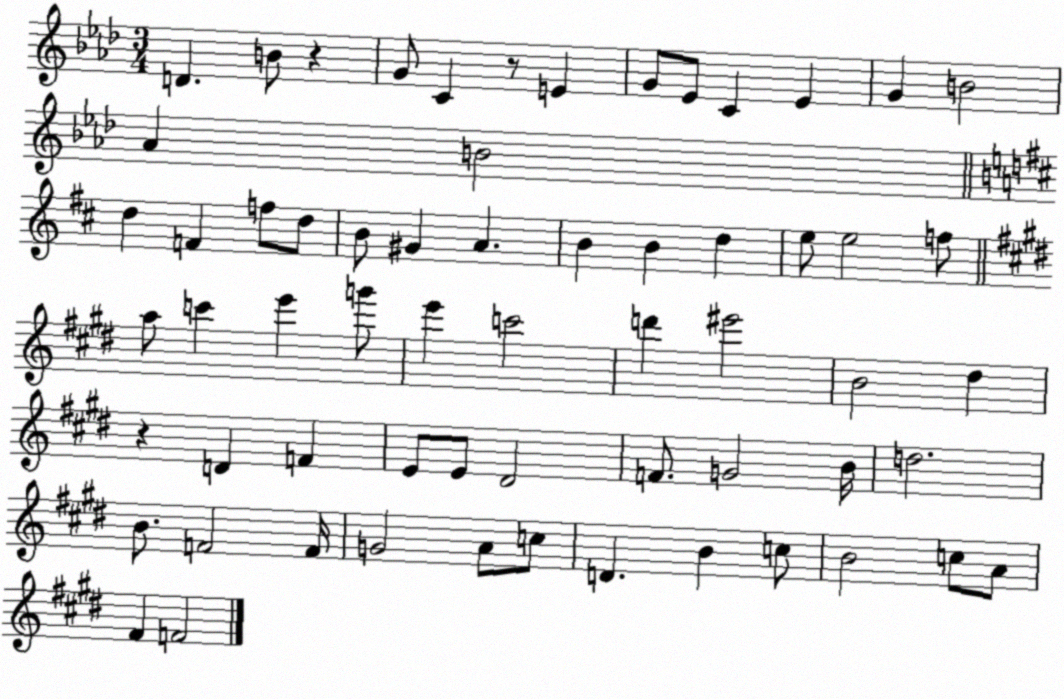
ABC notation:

X:1
T:
M:3/4
L:1/8
K:Ab
=D3 =B z2 | G C2 z =E2 | G E C2 E2 | G2 =B4 |
A2 =B4 ||
K:D
d2 =F2 =f d | B ^G2 A3 | B2 B2 d2 | e e4 =f ||
K:E
a =c'2 e'2 =g' | e'2 =c'4 | =d'2 ^e'4 | B4 d2 |
z2 =D2 =F2 | E E D4 | =F3/2 =G4 B/2 | =d6 |
B3/2 =F4 =F/2 | =G4 A =c | =D3 B2 =c | B4 =c A |
F2 =F4 |]